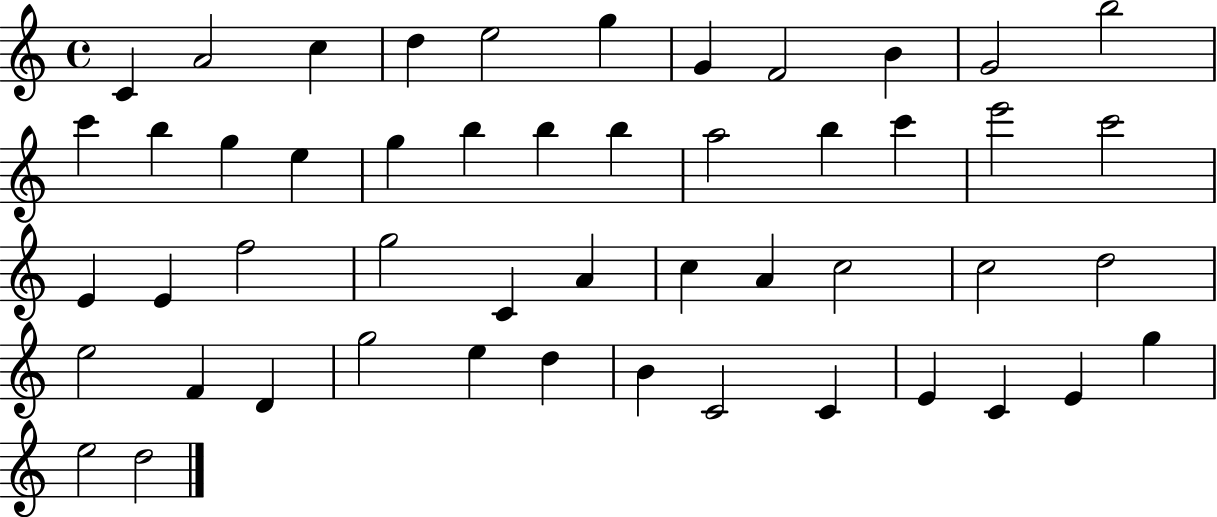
{
  \clef treble
  \time 4/4
  \defaultTimeSignature
  \key c \major
  c'4 a'2 c''4 | d''4 e''2 g''4 | g'4 f'2 b'4 | g'2 b''2 | \break c'''4 b''4 g''4 e''4 | g''4 b''4 b''4 b''4 | a''2 b''4 c'''4 | e'''2 c'''2 | \break e'4 e'4 f''2 | g''2 c'4 a'4 | c''4 a'4 c''2 | c''2 d''2 | \break e''2 f'4 d'4 | g''2 e''4 d''4 | b'4 c'2 c'4 | e'4 c'4 e'4 g''4 | \break e''2 d''2 | \bar "|."
}